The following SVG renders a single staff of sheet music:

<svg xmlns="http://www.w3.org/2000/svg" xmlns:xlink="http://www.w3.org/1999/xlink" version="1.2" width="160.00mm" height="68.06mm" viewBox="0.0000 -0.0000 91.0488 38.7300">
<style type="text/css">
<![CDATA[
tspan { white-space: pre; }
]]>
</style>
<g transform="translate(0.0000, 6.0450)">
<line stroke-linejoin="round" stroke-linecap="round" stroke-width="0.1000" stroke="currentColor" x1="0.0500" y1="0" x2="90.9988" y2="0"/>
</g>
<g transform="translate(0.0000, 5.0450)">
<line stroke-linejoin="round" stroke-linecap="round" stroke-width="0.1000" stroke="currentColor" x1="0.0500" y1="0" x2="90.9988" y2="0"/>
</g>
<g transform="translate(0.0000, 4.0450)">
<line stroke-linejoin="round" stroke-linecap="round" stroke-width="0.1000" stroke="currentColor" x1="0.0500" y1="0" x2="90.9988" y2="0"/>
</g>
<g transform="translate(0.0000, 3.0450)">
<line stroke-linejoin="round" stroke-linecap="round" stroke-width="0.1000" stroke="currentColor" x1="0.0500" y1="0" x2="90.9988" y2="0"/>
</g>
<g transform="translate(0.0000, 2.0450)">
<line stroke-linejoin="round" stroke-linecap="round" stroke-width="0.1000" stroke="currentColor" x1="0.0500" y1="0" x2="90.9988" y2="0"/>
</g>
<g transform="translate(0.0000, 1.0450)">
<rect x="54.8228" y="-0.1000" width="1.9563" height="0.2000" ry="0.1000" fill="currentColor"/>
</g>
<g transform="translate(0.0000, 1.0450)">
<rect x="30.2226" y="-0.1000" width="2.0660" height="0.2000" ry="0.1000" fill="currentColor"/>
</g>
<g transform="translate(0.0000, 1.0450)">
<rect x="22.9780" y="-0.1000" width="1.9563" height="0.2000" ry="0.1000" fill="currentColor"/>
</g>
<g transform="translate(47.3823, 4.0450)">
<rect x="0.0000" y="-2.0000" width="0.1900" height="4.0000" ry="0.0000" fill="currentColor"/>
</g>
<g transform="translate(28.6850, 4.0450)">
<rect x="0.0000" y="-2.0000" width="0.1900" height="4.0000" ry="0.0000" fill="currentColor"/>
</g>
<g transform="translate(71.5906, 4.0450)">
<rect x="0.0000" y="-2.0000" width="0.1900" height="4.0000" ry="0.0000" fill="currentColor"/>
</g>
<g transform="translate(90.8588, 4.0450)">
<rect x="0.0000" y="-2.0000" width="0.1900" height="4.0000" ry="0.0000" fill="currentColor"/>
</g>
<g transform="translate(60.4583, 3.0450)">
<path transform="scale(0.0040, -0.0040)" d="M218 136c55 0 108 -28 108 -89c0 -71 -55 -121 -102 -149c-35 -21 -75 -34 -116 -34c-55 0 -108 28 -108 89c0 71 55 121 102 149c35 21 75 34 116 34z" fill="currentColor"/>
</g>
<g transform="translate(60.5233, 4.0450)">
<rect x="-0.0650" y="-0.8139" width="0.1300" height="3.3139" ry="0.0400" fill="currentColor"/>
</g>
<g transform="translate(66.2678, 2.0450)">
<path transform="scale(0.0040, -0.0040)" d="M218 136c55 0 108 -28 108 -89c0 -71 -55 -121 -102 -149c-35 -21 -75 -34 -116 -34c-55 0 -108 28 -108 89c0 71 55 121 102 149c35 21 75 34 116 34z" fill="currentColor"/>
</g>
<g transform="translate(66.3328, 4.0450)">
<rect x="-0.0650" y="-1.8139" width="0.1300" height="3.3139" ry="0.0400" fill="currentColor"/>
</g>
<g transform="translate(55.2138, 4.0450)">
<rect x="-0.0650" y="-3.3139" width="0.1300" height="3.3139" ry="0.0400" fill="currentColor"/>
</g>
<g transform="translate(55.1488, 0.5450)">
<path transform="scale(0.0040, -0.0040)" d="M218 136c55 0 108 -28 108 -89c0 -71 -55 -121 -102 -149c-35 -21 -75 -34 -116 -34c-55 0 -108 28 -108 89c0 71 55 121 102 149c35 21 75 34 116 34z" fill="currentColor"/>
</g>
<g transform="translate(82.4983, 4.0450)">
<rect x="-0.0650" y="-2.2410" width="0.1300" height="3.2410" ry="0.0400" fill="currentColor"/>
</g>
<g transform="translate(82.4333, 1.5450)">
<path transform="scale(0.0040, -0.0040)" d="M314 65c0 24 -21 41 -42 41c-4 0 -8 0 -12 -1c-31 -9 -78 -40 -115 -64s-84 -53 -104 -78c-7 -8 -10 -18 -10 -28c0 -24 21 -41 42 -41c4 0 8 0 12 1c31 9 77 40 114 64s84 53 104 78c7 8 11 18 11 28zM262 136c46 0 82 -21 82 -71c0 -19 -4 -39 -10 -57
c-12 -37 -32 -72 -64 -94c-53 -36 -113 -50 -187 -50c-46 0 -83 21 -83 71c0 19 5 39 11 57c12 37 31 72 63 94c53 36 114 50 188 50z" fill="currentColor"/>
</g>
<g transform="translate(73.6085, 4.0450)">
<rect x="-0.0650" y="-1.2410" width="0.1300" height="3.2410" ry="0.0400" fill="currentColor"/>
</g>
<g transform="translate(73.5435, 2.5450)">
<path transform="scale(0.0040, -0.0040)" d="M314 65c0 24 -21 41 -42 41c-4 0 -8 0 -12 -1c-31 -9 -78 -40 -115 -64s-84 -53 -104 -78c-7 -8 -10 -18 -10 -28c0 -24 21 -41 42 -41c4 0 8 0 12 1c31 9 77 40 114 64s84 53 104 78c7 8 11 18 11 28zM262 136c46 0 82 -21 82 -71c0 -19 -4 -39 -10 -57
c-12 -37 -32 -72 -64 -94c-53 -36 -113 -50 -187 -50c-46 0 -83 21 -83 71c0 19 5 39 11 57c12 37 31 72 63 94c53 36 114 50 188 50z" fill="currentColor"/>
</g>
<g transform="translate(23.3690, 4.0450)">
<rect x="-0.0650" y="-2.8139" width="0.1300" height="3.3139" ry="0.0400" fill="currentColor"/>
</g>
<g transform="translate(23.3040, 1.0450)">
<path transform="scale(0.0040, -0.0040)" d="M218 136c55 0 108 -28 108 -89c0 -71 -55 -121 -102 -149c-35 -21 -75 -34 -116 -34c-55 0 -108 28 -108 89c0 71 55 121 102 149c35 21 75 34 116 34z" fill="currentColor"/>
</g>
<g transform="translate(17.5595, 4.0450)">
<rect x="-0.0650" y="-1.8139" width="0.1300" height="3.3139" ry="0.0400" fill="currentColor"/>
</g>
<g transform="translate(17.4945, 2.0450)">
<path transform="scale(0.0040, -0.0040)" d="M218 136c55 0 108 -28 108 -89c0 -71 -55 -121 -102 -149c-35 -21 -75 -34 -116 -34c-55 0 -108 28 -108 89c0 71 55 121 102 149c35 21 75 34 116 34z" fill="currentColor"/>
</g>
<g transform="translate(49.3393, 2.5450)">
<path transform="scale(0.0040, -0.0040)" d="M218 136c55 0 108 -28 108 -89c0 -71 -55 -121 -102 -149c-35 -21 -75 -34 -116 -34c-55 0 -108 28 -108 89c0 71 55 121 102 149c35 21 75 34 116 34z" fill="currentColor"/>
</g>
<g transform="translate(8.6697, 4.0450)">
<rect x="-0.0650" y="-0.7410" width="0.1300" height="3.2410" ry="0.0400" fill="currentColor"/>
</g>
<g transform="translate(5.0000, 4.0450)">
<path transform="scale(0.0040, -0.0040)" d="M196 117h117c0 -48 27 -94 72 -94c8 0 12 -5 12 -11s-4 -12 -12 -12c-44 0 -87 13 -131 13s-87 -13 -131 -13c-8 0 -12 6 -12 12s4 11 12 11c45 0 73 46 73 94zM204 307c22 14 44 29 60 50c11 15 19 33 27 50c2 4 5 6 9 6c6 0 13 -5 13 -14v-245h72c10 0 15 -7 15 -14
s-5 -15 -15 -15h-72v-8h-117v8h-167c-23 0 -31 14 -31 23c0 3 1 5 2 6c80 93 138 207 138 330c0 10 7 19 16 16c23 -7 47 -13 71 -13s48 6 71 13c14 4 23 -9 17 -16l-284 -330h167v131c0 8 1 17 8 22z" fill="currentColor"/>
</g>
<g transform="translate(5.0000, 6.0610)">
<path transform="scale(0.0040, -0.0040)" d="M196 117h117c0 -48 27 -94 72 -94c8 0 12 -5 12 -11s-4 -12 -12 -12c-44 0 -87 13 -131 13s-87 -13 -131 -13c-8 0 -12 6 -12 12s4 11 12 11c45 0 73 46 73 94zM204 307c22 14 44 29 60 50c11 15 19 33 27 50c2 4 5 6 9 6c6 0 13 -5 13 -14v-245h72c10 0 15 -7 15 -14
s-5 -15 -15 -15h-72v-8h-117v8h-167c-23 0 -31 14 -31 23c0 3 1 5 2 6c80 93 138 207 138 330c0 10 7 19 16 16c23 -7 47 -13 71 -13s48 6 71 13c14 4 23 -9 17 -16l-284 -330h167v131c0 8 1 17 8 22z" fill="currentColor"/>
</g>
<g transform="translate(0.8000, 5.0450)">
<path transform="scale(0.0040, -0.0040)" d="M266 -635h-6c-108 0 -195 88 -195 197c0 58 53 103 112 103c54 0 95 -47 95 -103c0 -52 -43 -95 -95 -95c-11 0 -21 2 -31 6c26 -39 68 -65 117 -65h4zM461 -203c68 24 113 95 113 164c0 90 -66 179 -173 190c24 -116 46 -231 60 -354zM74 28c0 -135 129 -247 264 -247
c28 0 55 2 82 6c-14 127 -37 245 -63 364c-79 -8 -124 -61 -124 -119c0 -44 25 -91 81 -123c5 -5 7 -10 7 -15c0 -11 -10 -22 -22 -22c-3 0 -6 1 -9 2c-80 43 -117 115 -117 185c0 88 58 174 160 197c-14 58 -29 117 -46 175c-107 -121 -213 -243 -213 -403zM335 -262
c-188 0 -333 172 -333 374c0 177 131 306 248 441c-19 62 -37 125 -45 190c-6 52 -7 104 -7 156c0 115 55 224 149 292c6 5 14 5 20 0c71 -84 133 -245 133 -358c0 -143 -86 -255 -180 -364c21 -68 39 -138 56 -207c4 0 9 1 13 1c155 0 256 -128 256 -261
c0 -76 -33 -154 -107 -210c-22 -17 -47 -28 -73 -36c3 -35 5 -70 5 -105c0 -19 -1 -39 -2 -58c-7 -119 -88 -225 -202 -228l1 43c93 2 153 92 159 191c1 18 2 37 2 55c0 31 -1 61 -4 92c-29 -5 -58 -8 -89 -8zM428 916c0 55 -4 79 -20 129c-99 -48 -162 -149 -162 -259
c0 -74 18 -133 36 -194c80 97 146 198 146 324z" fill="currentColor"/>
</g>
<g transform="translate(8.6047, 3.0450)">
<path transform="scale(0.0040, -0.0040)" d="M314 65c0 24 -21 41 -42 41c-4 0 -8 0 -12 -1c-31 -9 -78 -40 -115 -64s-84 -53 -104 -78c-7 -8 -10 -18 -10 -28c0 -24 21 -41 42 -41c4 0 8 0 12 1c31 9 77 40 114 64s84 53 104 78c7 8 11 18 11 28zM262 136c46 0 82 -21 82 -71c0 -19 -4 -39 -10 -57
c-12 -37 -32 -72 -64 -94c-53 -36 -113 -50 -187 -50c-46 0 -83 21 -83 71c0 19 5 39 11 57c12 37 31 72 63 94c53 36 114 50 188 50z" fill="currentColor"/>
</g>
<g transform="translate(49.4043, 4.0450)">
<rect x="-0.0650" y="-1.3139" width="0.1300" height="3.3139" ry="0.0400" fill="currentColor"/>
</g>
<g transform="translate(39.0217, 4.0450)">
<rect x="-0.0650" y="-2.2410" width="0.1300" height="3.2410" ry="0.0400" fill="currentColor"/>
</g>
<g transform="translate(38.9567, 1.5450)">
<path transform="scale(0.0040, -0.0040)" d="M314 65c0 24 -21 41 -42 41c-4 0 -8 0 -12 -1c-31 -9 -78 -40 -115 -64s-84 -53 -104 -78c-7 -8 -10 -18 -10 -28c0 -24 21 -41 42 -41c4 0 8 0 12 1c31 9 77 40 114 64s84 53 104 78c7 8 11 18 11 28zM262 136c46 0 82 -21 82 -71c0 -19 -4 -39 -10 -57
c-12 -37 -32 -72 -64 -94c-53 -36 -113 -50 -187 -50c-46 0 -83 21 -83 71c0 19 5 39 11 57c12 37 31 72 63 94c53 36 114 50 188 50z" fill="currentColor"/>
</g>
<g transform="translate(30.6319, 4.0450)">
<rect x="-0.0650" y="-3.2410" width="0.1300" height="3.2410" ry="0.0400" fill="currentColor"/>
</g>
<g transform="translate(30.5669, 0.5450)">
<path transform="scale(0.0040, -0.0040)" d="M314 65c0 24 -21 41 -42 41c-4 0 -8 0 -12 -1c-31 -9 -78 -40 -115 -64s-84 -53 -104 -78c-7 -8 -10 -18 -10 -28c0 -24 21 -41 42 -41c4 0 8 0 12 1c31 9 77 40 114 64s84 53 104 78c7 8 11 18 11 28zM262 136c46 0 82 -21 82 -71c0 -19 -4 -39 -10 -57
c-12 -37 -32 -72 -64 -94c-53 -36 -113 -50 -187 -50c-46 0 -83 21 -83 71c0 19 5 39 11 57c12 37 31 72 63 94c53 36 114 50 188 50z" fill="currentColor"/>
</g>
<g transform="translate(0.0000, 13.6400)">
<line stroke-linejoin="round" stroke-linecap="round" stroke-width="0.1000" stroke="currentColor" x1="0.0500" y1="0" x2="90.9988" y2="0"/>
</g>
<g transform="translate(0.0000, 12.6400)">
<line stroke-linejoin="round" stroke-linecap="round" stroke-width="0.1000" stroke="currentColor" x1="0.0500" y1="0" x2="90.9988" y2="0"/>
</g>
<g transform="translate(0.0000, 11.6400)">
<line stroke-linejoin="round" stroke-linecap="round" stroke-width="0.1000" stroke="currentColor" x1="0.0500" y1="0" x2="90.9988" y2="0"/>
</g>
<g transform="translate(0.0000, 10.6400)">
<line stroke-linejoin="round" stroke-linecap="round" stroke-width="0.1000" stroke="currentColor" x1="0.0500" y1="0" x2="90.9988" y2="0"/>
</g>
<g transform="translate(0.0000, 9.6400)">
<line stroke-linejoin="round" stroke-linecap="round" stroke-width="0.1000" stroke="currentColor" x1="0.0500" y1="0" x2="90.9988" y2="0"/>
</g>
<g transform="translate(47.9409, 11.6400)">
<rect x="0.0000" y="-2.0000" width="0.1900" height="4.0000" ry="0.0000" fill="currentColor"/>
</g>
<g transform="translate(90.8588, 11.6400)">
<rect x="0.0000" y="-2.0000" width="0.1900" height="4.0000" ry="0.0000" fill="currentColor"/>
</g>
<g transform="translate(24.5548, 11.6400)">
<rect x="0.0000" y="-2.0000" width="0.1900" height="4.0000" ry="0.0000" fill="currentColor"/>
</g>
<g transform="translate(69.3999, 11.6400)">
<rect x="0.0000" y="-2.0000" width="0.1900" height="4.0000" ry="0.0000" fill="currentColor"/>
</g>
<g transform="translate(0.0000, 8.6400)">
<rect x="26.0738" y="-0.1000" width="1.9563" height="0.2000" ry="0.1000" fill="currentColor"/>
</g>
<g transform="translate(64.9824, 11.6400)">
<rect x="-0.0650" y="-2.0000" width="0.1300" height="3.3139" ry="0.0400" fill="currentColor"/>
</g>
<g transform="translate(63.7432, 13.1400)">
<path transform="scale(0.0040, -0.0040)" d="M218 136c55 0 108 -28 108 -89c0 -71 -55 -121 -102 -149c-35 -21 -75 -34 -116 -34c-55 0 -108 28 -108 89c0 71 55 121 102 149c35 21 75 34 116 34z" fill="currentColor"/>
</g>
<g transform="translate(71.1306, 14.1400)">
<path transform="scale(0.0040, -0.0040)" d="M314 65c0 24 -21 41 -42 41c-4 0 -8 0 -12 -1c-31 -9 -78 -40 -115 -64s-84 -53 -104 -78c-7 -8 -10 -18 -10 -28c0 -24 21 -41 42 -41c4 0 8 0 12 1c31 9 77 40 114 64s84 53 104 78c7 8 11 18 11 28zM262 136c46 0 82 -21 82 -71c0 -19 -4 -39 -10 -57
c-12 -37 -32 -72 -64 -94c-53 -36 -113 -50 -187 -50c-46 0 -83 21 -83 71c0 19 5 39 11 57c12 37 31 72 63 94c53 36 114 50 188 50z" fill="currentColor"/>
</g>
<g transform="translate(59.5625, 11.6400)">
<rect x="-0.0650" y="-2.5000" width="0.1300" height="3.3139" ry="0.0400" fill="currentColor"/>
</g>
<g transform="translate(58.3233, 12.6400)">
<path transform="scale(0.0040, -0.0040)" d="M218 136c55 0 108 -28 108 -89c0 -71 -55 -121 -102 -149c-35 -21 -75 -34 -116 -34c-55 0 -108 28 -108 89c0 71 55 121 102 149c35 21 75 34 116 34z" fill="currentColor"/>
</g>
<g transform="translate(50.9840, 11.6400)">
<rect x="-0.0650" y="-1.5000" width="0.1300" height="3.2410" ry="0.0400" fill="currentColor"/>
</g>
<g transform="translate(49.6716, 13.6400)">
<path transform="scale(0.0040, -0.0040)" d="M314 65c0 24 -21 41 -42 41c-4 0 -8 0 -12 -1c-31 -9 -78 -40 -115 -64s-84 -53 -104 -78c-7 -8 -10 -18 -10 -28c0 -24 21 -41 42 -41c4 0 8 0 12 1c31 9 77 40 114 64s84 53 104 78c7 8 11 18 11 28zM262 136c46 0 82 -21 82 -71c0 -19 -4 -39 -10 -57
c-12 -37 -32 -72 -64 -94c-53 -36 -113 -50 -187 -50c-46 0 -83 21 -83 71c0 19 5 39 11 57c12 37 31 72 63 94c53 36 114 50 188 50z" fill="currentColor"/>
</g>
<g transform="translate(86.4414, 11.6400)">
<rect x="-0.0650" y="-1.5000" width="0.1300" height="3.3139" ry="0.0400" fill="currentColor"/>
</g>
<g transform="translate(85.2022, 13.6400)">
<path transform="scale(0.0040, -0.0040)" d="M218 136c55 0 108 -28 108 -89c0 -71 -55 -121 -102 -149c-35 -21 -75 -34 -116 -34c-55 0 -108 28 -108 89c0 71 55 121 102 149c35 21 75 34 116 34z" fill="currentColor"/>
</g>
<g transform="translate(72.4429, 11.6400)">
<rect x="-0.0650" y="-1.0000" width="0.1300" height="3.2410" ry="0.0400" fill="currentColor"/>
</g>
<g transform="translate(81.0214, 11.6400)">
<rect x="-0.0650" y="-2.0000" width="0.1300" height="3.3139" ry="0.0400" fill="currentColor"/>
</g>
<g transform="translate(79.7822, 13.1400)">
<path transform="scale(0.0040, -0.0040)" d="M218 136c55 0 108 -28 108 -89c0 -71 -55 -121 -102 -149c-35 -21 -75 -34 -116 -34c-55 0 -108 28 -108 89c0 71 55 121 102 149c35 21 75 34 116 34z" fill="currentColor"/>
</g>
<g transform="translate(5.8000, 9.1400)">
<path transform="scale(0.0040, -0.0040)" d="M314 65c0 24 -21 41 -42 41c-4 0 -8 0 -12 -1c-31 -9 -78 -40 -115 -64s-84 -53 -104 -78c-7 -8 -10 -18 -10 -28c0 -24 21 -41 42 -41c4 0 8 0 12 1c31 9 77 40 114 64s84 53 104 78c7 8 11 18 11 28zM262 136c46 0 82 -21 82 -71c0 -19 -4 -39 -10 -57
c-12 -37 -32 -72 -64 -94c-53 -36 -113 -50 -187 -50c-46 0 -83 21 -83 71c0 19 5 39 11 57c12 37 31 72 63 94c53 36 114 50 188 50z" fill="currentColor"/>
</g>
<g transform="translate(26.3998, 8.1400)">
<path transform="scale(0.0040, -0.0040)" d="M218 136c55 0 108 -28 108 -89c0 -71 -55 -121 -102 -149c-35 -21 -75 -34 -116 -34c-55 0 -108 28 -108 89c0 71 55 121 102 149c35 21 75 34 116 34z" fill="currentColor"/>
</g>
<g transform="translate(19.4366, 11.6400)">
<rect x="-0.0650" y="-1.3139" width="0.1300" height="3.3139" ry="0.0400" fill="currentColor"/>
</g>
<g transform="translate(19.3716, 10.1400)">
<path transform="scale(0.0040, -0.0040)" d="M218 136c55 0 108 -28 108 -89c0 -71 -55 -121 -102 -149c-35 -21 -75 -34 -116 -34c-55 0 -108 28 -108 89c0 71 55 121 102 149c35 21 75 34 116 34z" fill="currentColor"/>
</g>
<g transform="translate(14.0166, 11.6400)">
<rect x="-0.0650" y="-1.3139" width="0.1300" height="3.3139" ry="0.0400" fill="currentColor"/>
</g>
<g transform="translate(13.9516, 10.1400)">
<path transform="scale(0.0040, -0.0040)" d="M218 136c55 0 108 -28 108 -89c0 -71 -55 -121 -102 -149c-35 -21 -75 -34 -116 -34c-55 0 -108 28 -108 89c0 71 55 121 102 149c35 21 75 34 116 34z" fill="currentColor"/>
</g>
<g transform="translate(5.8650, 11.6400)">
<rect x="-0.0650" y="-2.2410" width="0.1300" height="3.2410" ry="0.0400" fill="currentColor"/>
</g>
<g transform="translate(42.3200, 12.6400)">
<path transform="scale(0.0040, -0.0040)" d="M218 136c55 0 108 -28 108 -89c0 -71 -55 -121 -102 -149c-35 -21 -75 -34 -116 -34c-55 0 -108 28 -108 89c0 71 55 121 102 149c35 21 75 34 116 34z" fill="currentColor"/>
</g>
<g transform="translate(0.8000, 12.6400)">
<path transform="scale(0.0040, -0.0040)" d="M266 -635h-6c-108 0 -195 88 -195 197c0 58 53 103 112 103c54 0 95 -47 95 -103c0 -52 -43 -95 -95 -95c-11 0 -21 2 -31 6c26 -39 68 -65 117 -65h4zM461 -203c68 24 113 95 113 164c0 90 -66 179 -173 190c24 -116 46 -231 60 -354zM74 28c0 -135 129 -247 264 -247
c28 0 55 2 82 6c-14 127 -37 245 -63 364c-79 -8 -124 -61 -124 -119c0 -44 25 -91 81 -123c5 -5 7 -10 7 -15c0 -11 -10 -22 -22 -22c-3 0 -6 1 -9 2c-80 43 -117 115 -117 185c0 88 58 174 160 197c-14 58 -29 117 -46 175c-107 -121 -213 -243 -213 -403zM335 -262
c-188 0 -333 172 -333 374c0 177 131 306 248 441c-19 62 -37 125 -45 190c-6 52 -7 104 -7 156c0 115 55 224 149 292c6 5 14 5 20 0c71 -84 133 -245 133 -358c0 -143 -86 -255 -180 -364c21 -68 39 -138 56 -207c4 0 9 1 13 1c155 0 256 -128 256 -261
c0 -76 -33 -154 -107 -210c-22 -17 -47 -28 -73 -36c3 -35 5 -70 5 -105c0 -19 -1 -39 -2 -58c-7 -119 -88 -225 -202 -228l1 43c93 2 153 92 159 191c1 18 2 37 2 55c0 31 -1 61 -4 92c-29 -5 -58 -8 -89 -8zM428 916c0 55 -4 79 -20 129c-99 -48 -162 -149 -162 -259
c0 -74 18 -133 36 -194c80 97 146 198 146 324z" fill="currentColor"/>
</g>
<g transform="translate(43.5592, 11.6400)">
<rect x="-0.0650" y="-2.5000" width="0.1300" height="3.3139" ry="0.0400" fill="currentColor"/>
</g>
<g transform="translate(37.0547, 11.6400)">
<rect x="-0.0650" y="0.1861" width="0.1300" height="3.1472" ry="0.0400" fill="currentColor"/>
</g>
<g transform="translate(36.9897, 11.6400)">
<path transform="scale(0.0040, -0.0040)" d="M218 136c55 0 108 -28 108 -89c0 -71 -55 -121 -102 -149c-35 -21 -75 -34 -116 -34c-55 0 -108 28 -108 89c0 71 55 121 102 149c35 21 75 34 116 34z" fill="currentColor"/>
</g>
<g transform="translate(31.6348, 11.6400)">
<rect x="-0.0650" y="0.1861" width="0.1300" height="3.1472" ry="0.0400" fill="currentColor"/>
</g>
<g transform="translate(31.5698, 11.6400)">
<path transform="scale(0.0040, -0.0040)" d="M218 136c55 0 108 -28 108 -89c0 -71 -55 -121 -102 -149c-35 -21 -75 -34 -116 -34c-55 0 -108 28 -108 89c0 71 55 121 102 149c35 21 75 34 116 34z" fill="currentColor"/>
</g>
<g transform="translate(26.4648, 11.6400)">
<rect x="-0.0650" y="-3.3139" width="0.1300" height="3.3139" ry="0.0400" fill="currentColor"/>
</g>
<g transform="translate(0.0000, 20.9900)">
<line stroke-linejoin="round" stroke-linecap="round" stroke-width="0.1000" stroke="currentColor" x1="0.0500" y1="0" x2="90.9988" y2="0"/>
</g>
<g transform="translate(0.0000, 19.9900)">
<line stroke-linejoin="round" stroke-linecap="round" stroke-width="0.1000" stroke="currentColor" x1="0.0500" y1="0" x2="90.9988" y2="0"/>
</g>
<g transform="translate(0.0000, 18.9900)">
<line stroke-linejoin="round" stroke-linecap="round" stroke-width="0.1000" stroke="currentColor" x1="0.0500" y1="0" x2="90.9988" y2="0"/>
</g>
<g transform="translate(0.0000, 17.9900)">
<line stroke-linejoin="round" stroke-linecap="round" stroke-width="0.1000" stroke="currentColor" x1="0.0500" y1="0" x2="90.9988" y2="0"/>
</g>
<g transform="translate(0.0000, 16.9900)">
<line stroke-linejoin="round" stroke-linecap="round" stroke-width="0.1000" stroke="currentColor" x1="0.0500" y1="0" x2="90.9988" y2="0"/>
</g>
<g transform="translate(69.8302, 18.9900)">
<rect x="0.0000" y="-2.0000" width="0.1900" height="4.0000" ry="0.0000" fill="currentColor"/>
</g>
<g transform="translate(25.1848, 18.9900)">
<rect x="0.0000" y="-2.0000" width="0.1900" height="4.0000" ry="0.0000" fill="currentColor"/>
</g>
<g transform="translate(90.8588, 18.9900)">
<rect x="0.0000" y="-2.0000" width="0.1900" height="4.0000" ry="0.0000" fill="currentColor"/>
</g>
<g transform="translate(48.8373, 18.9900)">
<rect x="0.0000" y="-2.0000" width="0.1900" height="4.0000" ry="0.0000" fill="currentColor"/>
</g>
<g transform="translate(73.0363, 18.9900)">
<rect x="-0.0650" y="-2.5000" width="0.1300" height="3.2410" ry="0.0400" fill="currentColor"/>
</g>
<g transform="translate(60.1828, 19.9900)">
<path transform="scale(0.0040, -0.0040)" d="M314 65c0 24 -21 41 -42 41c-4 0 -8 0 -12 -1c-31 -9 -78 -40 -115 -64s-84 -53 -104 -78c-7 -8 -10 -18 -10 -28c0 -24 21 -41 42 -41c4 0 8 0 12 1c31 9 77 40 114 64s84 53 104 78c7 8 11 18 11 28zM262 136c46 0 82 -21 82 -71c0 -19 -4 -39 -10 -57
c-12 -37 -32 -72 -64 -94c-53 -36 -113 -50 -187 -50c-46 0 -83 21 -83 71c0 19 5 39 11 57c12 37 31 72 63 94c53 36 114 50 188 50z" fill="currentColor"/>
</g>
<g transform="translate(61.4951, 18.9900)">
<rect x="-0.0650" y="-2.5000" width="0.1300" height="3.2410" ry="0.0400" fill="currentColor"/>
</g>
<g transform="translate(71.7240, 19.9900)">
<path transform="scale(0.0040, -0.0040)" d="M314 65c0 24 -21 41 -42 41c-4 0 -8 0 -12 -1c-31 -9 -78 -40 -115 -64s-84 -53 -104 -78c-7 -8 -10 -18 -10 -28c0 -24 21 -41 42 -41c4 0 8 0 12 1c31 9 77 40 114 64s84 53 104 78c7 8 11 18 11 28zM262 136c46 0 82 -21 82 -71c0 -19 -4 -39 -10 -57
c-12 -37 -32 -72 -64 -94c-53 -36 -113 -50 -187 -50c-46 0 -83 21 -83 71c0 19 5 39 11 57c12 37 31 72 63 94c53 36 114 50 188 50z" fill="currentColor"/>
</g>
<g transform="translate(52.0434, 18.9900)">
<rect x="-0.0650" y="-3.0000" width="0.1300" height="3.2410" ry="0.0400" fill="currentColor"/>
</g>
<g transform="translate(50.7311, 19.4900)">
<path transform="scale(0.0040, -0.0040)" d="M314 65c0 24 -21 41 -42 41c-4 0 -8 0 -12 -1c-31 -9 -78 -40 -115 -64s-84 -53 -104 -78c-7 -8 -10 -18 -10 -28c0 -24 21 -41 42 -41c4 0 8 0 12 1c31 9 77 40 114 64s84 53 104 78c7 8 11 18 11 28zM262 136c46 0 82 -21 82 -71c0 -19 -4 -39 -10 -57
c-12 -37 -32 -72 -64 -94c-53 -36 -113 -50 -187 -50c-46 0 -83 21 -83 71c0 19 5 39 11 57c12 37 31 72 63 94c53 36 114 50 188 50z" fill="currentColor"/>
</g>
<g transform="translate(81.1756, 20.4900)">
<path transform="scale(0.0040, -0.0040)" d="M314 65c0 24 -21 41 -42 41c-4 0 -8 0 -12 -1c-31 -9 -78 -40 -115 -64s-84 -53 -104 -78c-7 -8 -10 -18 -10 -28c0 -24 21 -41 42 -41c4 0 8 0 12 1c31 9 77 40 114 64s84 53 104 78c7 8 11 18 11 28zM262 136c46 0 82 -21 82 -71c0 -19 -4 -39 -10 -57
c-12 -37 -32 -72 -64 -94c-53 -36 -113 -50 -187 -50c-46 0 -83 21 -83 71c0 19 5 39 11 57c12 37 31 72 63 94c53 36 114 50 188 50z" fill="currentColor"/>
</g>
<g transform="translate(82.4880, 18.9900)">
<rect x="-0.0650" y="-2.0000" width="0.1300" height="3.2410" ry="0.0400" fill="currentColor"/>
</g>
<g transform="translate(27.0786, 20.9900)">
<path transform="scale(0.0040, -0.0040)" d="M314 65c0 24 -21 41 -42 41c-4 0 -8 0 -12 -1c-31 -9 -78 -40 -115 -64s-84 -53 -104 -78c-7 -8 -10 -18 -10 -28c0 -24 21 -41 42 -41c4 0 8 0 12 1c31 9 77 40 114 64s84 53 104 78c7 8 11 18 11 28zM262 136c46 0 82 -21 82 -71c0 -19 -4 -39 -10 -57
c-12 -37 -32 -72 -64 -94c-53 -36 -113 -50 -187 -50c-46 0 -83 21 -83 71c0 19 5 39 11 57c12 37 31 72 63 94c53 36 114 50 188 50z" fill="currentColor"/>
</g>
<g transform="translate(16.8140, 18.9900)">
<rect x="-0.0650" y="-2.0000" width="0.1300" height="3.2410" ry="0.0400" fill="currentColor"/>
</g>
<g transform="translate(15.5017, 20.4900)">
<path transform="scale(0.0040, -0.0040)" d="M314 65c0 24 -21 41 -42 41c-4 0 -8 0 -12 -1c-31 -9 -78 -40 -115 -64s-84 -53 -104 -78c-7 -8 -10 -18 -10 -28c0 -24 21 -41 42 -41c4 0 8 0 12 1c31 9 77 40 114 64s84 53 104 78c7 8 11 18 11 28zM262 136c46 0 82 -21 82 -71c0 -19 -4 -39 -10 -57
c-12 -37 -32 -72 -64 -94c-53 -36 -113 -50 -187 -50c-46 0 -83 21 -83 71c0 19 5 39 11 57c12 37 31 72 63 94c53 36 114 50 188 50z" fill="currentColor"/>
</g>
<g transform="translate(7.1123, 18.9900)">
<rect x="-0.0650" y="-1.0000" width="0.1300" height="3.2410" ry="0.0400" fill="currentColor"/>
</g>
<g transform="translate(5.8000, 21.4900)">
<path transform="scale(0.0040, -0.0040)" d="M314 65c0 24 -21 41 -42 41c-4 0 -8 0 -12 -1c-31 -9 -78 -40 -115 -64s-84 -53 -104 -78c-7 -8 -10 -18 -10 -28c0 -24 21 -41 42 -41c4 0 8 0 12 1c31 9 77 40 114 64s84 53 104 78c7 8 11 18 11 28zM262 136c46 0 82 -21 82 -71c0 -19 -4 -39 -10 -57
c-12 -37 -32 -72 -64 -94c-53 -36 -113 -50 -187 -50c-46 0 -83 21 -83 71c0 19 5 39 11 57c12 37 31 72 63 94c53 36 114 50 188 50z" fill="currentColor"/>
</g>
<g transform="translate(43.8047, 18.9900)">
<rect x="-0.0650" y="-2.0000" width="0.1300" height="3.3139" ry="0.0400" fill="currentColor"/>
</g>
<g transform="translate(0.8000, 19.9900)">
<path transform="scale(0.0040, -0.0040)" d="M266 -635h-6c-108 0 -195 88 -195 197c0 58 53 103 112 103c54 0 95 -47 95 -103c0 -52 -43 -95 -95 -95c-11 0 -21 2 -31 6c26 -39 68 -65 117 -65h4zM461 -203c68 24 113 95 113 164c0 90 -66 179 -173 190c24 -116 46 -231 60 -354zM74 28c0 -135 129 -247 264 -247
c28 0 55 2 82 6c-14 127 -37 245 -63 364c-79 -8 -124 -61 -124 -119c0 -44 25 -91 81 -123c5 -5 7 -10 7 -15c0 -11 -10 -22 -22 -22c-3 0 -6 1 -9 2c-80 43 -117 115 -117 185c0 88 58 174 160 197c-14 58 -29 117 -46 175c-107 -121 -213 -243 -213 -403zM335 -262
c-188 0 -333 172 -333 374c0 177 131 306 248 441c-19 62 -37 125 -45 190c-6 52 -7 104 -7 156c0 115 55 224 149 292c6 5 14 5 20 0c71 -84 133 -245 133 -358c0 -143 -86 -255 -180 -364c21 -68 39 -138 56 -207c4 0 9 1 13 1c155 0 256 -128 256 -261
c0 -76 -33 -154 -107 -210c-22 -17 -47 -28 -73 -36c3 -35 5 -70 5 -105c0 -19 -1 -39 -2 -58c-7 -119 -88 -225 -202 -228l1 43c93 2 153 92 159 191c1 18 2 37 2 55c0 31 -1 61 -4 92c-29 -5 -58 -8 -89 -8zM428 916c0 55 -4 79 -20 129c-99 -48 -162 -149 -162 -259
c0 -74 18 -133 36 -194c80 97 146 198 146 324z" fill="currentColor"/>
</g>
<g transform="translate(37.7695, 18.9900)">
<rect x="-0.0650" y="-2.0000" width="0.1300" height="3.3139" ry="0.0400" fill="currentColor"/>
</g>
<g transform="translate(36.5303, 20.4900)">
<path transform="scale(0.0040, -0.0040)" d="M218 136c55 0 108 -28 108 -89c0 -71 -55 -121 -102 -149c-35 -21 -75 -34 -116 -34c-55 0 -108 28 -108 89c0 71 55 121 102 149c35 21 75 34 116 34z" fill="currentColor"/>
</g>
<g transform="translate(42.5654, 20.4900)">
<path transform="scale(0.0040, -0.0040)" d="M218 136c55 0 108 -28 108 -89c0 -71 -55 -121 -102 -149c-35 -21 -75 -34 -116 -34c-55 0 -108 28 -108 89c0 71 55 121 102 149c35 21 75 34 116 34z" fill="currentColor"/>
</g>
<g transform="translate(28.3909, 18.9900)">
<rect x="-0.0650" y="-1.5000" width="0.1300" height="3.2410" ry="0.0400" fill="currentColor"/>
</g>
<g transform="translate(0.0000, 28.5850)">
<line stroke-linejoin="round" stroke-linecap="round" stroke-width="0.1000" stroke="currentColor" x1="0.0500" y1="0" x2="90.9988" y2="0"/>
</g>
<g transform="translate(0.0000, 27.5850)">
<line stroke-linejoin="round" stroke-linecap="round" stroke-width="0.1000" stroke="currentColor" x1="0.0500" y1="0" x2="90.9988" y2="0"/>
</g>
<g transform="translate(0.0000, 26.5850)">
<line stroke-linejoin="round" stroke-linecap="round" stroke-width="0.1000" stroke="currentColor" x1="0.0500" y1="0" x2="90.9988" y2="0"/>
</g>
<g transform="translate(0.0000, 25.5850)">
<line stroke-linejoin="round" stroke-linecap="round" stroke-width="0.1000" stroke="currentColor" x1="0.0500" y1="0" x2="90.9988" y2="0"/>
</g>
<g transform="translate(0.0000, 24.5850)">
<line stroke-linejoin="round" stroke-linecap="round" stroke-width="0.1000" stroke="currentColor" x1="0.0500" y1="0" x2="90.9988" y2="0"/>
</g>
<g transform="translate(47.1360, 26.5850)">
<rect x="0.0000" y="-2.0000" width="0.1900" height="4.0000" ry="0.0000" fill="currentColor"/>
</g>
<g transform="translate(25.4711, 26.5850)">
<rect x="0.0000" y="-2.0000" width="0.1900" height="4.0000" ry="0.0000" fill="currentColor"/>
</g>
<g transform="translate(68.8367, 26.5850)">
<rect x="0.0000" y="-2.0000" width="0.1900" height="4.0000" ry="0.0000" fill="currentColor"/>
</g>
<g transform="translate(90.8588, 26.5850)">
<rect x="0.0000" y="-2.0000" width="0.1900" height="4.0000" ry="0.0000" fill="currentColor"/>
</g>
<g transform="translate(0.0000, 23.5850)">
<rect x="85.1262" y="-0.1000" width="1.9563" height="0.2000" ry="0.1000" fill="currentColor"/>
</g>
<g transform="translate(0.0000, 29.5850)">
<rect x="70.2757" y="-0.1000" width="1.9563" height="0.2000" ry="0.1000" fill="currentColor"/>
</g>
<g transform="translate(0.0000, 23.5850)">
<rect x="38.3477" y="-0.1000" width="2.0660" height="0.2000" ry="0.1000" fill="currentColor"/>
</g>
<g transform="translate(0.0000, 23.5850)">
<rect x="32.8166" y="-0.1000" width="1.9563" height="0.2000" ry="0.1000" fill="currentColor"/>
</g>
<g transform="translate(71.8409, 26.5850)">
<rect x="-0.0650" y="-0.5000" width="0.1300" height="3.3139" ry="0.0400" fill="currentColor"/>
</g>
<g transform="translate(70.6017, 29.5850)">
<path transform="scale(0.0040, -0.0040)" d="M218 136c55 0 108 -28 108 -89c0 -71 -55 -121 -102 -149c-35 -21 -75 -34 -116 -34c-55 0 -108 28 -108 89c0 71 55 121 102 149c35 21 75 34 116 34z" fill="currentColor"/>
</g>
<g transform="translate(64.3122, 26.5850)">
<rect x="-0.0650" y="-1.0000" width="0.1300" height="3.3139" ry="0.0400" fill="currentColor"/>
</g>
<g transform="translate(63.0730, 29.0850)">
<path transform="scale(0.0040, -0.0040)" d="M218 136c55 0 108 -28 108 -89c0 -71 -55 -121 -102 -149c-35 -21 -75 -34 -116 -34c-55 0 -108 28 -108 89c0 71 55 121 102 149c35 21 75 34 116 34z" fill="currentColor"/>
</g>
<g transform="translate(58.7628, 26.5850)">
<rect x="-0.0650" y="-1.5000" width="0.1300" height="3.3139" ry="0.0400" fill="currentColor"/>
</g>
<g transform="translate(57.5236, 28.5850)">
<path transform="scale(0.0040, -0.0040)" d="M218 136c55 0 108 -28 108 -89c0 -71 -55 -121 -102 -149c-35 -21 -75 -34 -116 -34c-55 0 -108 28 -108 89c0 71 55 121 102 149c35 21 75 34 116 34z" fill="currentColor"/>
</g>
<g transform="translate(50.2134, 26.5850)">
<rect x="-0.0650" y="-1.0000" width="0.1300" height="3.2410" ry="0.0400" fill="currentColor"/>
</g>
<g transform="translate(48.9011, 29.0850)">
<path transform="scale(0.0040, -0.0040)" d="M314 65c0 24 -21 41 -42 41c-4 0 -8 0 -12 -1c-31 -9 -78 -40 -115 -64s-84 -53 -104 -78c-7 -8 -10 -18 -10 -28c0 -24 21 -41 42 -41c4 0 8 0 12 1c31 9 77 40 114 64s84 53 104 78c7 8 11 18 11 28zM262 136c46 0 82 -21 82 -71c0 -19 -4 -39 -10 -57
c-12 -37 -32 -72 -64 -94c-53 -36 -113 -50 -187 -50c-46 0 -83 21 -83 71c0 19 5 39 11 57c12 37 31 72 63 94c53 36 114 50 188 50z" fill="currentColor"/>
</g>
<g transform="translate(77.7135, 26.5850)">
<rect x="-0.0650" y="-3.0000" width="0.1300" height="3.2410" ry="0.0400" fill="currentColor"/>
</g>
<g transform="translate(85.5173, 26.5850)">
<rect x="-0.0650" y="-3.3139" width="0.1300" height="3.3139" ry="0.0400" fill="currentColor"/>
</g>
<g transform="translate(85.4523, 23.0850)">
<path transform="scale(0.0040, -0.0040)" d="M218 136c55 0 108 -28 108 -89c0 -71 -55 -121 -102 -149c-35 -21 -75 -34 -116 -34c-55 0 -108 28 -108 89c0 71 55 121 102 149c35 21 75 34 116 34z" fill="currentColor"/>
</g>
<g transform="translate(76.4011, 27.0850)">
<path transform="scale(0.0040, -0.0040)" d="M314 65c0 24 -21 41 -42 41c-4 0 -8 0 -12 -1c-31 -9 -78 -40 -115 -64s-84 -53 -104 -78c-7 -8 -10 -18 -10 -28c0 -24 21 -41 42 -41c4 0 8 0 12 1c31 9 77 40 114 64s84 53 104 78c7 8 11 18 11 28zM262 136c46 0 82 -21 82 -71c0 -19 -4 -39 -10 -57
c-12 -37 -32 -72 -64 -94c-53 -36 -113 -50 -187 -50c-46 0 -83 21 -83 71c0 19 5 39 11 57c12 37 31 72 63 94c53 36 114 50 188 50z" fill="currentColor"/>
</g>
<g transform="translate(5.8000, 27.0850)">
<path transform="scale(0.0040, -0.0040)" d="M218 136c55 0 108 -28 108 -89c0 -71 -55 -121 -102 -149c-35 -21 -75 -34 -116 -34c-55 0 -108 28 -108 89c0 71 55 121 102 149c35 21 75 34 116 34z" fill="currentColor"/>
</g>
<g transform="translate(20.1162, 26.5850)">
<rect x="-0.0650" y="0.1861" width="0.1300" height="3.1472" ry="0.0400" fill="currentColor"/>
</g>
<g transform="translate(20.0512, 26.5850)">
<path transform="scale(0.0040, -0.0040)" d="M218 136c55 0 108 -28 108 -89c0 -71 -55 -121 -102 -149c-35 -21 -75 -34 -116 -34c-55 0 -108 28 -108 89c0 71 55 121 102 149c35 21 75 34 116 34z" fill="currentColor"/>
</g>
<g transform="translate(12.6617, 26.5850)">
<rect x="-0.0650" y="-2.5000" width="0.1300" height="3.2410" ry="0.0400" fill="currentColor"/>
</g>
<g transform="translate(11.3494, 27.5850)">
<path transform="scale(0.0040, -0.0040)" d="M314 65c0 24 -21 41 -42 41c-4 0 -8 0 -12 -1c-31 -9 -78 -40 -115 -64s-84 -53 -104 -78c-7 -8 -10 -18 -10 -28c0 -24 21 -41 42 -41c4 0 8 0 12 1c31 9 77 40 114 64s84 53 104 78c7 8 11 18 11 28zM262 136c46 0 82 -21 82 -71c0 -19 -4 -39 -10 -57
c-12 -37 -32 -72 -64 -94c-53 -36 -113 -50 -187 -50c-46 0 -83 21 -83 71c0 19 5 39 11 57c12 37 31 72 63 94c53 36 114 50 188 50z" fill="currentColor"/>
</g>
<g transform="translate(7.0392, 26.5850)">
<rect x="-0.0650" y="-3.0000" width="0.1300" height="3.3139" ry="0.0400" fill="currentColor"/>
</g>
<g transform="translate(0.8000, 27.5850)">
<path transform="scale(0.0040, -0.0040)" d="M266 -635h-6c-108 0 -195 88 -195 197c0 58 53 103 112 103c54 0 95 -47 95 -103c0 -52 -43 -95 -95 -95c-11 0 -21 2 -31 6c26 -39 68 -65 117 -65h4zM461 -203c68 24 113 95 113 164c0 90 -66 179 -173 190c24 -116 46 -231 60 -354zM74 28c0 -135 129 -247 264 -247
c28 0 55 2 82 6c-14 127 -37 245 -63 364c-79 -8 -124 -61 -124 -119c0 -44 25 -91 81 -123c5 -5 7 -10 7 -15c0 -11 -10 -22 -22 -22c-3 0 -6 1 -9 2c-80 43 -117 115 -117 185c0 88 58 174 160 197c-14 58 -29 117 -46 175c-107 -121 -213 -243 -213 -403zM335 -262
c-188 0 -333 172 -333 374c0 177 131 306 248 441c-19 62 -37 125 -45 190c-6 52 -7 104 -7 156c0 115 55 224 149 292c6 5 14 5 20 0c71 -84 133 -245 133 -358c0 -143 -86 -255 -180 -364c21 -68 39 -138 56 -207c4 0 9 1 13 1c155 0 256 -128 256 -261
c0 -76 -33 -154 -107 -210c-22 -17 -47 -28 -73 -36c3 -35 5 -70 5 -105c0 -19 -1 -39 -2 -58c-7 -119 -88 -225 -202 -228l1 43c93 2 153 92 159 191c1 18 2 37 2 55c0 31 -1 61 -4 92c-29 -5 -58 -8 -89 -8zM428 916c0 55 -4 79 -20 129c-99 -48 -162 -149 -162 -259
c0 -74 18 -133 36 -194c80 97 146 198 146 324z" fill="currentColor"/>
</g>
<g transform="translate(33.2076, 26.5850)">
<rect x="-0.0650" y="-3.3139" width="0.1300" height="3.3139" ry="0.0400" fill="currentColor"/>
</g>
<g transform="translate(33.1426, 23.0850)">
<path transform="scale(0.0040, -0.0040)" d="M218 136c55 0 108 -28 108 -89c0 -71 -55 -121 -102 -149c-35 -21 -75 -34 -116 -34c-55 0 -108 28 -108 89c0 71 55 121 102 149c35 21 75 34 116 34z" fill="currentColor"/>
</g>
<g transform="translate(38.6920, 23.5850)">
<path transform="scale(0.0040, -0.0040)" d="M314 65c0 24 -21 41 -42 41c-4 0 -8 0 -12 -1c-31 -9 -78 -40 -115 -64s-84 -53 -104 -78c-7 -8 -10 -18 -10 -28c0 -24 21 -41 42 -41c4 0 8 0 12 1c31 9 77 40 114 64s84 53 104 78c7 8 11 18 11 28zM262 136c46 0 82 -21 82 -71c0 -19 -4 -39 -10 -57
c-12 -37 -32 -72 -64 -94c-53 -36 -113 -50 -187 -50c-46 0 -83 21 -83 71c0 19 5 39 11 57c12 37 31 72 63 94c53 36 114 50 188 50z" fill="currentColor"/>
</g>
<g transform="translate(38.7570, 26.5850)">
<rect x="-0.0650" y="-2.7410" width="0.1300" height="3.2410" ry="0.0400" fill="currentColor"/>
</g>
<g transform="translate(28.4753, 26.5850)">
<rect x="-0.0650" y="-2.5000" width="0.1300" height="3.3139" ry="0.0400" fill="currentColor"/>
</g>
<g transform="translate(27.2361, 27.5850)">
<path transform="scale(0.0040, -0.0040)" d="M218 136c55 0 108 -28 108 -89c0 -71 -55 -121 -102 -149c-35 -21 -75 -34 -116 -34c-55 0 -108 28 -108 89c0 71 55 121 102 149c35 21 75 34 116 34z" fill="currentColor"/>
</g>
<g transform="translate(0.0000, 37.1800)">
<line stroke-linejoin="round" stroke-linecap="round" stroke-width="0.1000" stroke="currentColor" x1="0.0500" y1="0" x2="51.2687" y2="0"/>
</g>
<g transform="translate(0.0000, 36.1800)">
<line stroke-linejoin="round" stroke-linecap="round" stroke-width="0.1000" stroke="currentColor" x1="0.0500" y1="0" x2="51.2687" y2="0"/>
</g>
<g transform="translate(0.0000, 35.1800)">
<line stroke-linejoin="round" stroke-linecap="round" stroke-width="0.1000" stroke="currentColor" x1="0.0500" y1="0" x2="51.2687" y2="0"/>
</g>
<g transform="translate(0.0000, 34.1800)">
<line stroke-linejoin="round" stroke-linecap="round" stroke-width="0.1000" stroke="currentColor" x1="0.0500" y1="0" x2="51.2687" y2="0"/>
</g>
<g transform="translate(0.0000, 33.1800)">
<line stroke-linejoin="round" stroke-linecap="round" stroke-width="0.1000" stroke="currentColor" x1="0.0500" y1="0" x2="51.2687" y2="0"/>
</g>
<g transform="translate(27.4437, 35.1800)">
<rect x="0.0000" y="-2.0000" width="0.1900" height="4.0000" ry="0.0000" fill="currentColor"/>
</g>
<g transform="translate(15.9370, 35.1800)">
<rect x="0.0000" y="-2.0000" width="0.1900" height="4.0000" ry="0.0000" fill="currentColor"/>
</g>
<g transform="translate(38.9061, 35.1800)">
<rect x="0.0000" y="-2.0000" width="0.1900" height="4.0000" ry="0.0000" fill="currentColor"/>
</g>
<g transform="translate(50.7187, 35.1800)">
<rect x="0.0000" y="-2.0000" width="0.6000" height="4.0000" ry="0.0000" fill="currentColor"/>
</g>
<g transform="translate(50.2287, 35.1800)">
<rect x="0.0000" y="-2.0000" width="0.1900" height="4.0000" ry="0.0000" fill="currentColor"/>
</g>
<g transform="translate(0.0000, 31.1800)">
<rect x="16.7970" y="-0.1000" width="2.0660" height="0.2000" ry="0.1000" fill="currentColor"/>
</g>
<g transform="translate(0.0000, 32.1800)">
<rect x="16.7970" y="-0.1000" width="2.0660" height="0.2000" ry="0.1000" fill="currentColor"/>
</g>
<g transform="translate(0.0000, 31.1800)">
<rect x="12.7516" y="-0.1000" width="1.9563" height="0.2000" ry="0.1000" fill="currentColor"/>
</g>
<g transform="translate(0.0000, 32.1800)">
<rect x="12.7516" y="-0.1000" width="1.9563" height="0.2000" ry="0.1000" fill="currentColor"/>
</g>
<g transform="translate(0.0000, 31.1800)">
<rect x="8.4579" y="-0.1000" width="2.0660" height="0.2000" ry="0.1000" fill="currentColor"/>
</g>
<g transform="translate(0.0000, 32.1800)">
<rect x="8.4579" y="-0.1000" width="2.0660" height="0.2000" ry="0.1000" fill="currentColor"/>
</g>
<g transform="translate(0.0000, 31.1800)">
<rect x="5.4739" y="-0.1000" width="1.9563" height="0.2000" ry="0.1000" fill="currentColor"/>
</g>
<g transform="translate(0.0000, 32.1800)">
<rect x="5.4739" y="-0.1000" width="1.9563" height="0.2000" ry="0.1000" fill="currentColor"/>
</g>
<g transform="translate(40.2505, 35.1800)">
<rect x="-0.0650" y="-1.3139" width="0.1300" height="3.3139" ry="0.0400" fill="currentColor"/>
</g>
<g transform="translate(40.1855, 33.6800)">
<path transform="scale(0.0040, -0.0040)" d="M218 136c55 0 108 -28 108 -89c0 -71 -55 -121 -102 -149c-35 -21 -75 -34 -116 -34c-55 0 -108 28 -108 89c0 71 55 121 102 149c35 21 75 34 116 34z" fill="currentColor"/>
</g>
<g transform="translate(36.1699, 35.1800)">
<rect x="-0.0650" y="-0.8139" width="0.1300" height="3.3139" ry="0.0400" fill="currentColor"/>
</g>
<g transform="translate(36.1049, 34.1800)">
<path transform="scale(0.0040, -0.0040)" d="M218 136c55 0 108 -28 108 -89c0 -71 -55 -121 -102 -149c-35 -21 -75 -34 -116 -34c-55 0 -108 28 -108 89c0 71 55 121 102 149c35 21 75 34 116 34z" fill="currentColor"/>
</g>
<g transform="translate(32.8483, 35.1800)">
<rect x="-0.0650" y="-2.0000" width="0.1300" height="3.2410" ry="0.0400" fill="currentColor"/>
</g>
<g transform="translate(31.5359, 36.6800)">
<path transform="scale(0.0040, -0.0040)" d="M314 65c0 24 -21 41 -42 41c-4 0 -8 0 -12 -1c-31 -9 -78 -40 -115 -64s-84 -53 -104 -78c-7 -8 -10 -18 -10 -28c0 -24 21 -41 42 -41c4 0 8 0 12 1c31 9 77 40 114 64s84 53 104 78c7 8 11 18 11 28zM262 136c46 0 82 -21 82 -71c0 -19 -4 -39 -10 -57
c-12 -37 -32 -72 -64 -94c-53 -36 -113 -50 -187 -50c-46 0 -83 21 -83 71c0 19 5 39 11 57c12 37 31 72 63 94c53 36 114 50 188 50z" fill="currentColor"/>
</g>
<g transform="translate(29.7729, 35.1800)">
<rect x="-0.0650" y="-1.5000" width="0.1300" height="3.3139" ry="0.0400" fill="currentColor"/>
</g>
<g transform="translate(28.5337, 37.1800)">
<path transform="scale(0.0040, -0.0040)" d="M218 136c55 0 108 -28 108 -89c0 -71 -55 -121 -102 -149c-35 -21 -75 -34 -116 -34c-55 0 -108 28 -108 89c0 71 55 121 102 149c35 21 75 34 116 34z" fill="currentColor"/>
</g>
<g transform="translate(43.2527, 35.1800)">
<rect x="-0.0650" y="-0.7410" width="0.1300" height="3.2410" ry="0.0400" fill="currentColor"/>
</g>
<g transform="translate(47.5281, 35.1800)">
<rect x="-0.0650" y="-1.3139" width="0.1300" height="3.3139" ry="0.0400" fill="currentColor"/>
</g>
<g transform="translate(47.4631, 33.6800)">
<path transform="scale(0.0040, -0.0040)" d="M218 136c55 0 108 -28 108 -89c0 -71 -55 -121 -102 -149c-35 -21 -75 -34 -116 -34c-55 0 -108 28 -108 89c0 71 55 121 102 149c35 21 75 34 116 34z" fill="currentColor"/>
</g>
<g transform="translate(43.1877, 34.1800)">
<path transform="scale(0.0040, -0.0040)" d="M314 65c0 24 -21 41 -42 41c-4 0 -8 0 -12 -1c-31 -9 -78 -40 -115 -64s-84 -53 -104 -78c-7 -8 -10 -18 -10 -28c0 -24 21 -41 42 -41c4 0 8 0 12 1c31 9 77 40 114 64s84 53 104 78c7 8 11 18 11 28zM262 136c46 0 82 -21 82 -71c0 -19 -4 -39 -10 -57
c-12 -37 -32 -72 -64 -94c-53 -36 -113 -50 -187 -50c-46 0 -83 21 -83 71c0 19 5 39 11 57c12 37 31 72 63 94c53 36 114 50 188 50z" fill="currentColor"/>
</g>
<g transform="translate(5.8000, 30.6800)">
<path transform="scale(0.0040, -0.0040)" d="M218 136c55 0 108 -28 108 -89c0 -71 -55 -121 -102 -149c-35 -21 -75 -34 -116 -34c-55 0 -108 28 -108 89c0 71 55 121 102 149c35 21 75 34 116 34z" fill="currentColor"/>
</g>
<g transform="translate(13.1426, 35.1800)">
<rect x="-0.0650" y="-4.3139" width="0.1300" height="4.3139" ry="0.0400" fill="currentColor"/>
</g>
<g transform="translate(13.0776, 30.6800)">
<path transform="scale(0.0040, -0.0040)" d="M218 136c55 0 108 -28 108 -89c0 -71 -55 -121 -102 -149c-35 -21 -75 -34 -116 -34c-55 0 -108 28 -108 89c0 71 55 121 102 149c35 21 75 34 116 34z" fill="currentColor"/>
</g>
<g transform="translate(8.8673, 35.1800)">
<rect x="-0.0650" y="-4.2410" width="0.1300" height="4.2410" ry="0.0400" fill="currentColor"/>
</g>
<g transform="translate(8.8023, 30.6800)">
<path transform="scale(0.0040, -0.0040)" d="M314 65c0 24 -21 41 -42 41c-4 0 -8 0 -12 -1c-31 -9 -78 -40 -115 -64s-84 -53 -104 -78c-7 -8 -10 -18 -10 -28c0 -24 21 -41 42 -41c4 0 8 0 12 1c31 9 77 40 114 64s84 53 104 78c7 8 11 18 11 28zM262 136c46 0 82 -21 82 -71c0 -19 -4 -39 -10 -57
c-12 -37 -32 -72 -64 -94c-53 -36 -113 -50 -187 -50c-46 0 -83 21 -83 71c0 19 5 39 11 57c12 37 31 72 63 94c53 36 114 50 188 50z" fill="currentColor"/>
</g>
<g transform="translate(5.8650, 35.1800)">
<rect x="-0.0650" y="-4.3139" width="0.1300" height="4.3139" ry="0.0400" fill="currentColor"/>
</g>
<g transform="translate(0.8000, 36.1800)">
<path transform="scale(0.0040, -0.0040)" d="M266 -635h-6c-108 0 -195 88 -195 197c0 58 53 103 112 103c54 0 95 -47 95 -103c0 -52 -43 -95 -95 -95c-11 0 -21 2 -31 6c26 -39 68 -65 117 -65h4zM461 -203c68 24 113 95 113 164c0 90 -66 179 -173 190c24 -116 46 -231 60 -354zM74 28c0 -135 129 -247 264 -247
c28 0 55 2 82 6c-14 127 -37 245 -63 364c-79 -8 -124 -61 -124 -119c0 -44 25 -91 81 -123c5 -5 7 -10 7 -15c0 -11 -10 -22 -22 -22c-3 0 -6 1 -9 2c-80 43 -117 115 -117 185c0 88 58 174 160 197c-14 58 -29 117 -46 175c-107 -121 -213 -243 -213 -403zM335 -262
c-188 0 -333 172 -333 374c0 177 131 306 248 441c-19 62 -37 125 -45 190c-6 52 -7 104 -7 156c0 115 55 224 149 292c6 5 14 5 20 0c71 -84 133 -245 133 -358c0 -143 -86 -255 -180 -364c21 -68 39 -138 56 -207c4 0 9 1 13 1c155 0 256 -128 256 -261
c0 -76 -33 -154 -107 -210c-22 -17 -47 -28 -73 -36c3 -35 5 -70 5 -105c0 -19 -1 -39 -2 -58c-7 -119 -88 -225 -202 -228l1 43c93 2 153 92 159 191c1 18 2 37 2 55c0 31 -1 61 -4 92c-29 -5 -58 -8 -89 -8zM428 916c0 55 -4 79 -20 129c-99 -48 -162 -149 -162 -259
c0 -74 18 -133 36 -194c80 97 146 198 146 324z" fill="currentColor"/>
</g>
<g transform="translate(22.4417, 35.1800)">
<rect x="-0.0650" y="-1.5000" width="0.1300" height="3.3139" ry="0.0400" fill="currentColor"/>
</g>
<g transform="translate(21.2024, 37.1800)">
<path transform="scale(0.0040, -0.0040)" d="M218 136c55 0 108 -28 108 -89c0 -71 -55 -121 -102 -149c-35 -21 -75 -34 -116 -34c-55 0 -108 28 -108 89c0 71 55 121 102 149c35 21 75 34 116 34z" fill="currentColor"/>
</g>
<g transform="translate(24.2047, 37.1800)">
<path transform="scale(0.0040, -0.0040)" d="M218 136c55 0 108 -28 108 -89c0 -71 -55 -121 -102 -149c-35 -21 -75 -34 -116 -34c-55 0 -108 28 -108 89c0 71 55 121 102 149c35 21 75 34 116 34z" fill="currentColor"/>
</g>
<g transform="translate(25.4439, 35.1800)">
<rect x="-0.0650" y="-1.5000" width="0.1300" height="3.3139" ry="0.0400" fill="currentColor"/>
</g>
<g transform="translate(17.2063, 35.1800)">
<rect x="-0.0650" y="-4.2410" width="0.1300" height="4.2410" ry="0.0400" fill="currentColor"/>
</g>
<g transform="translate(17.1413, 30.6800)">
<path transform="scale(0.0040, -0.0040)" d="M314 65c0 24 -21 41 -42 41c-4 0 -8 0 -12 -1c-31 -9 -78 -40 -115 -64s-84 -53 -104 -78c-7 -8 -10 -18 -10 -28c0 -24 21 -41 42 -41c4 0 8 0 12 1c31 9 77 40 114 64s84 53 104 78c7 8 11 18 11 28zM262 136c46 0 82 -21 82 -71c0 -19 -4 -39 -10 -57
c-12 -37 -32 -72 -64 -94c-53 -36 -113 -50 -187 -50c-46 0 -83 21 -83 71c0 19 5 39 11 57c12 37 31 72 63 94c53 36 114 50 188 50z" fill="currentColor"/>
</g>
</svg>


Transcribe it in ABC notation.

X:1
T:
M:4/4
L:1/8
K:C
d4 f2 a2 | b4 g4 | e2 b2 d2 f2 | e4 g4 |
g4 e2 e2 | b2 B2 B2 G2 | E4 G2 F2 | D4 F2 E2 |
D4 F4 | E4 F2 F2 | A4 G4 | G4 F4 |
A2 G4 B2 | G2 b2 a4 | D4 E2 D2 | C2 A4 b2 |
d'2 d'4 d'2 | d'4 E2 E2 | E2 F4 d2 | e2 d4 e2 |]